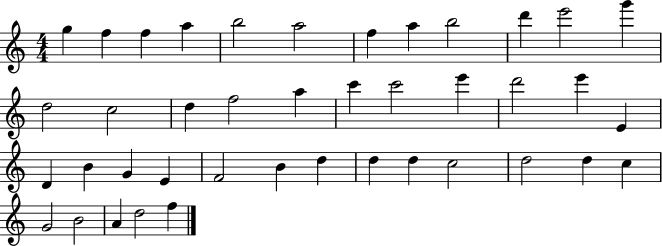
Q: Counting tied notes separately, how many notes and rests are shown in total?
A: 41